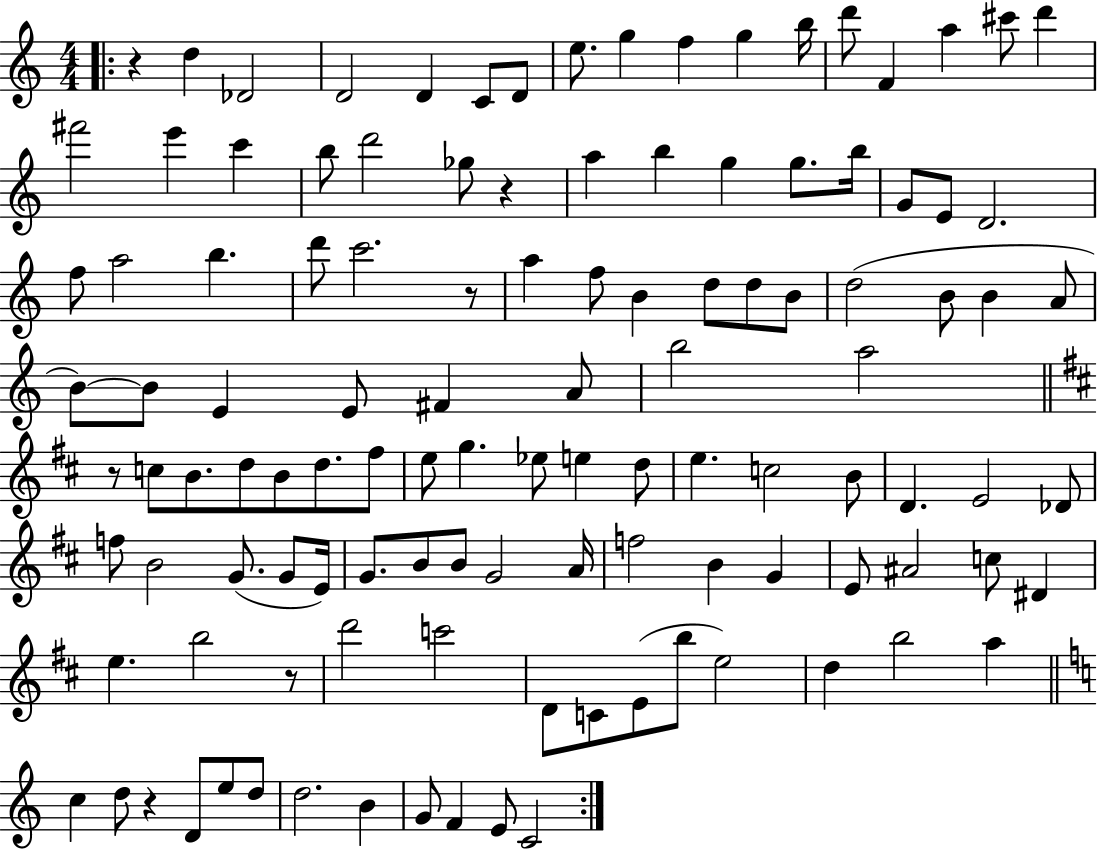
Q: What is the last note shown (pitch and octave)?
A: C4